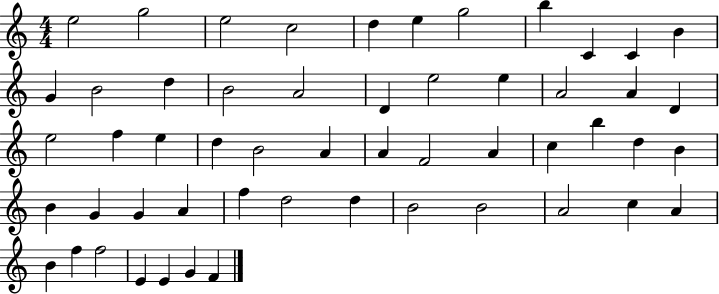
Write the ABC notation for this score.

X:1
T:
M:4/4
L:1/8
K:C
e4 g4 | e4 c4 | d2 e2 g4 | b2 C2 C2 B2 |
G2 B4 d2 | B4 A4 | D2 e4 e2 | A4 A2 D2 |
e4 f2 e2 | d2 B4 A2 | A2 F4 A2 | c2 b2 d2 B2 |
B2 G2 G2 A2 | f2 d4 d2 | B4 B4 | A4 c2 A2 |
B2 f2 f4 | E2 E2 G2 F2 |]